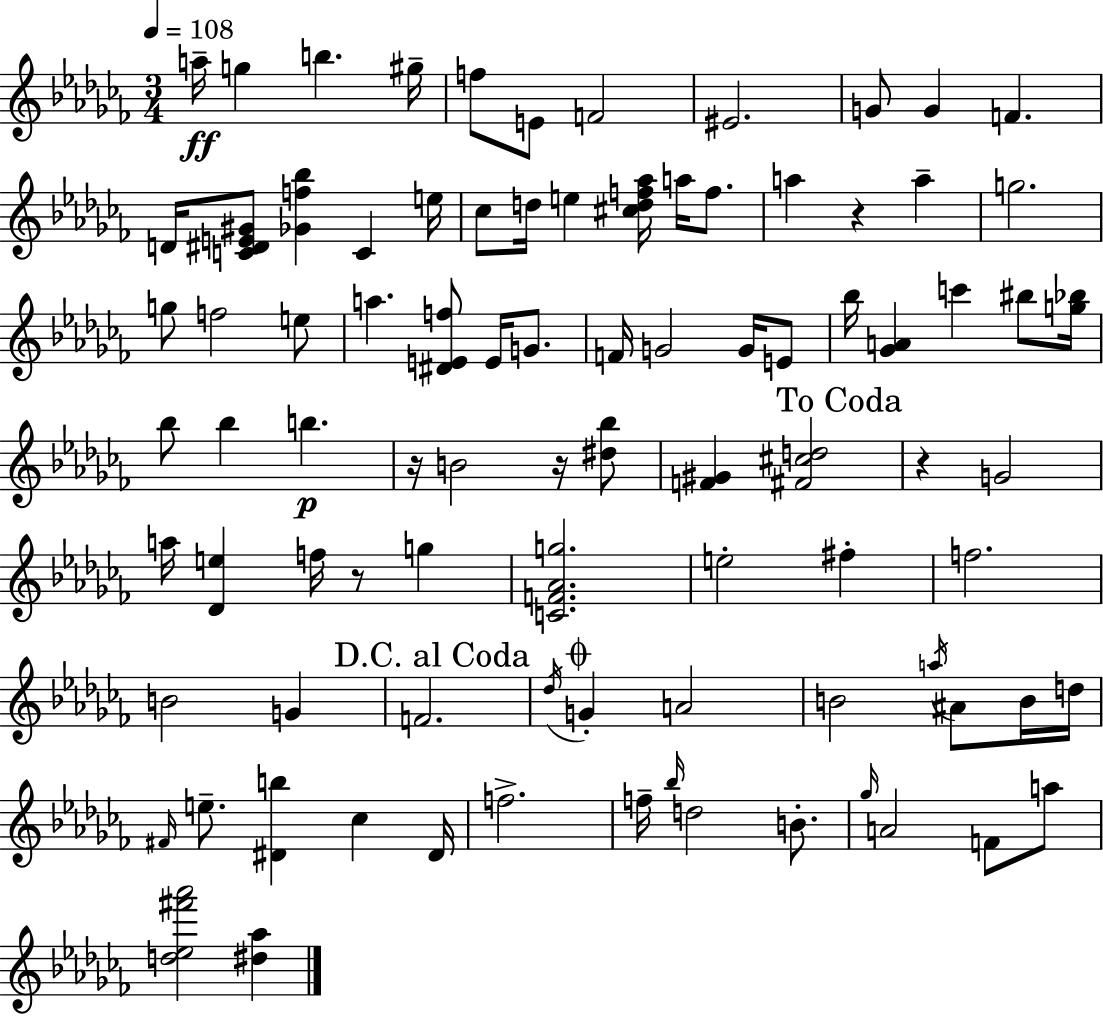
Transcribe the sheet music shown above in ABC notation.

X:1
T:
M:3/4
L:1/8
Q:1/4=108
K:Abm
!ff!!tenuto!=a/2 =g2 =b3 !tenuto!^g/2 | =f =E =F4 | ^E6 | =G =G2 =F3 |
=D/2 [=C^D=E^G] [_G=fb]2 =C2 =e/2 | c =d/2 =e2 [^c=d=fa]/2 =a/2 =f3/2 | =a2 z2 !tenuto!=a2 | =g6 |
=g =f4 =e | =a3 [^D=E=f] =E/2 =G3/2 | =F/2 =G4 =G/2 =E | b/2 [G=A]2 =c'2 ^b [=g_b]/2 |
b b2 !p!=b3 | z/2 =B4 z/2 [^d_b] | [=F^G]2 [^F^c=d]4 "^To Coda"| z2 =G4 |
=a/2 [D=e]2 =f/2 z =g2 | [=C=FA=g]6 | .=e4 .^f2 | =f6 |
=B4 =G2 | =F6 "^D.C. al Coda"| {/d/2} !coda!.=G2 =A4 | =B4 {/=a/2} ^A =B/2 =d/2 |
{^F/2} !tenuto!=e3/2 [^D=b]2 c2 ^D/2 | !accent!=f6 | !tenuto!=f/2 {b/2} =d4 .=B3/2 | {g/2} =A4 =F =a |
[=de^f'a']4 [^da]2 |]